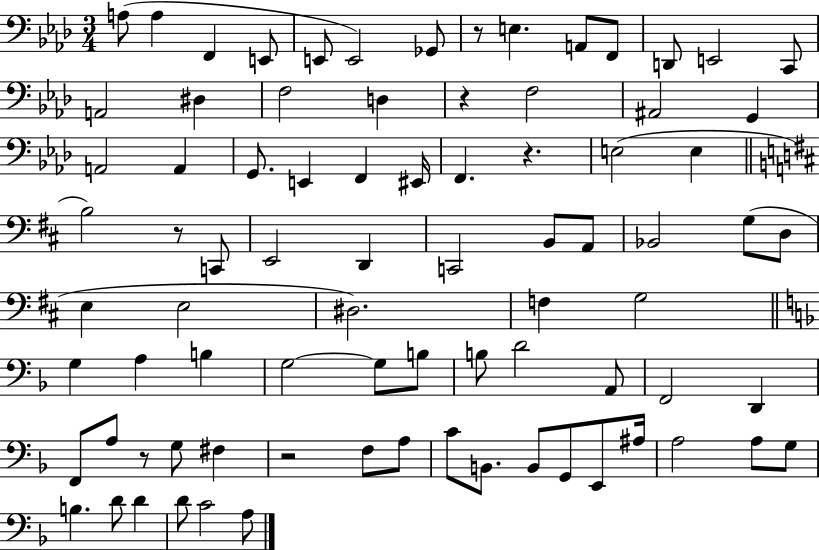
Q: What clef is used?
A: bass